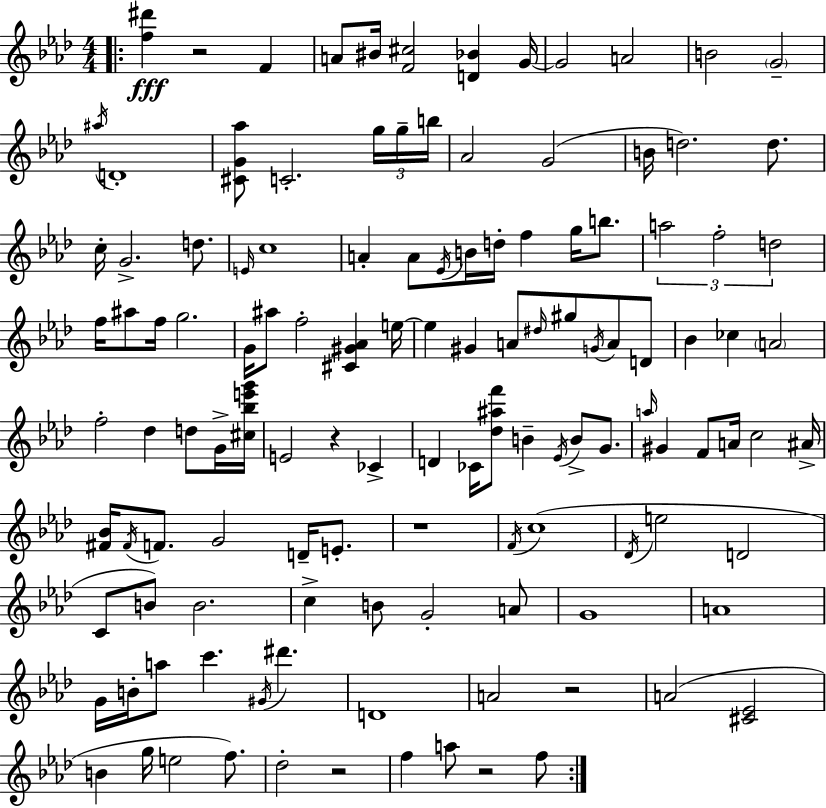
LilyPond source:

{
  \clef treble
  \numericTimeSignature
  \time 4/4
  \key aes \major
  \repeat volta 2 { \bar ".|:" <f'' dis'''>4\fff r2 f'4 | a'8 bis'16 <f' cis''>2 <d' bes'>4 g'16~ | g'2 a'2 | b'2 \parenthesize g'2-- | \break \acciaccatura { ais''16 } d'1-. | <cis' g' aes''>8 c'2.-. \tuplet 3/2 { g''16 g''16-- b''16 } | aes'2 g'2( | b'16 d''2.) d''8. | \break c''16-. g'2.-> d''8. | \grace { e'16 } c''1 | a'4-. a'8 \acciaccatura { ees'16 } b'16 d''16-. f''4 g''16 b''8. | \tuplet 3/2 { a''2 f''2-. d''2 } | \break f''16 ais''8 f''16 g''2. | g'16 ais''8 f''2-. <cis' gis' aes'>4 e''16~ | e''4 gis'4 a'8 \grace { dis''16 } gis''8 \acciaccatura { g'16 } a'8 d'8 | bes'4 ces''4 \parenthesize a'2 | \break f''2-. des''4 d''8 g'16-> <cis'' bes'' e''' g'''>16 | e'2 r4 ces'4-> | d'4 ces'16 <des'' ais'' f'''>8 b'4-- \acciaccatura { ees'16 } b'8-> g'8. | \grace { a''16 } gis'4 f'8 a'16 c''2 ais'16-> | \break <fis' bes'>16 \acciaccatura { fis'16 } f'8. g'2 d'16-- e'8.-. | r1 | \acciaccatura { f'16 } c''1( | \acciaccatura { des'16 } e''2 d'2 | \break c'8 b'8) b'2. | c''4-> b'8 g'2-. a'8 | g'1 | a'1 | \break g'16 b'16-. a''8 c'''4. \acciaccatura { gis'16 } dis'''4. | d'1 | a'2 r2 | a'2( <cis' ees'>2 | \break b'4 g''16 e''2 f''8.) | des''2-. r2 | f''4 a''8 r2 f''8 | }
}